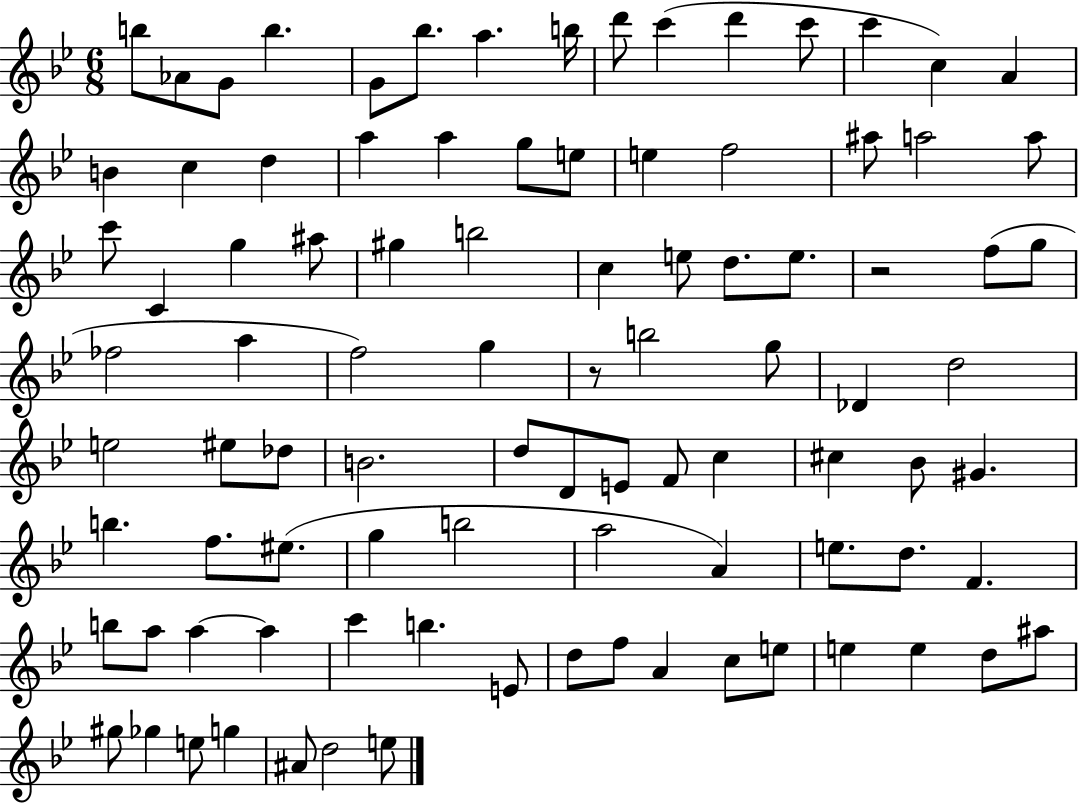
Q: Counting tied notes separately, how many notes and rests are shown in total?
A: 94